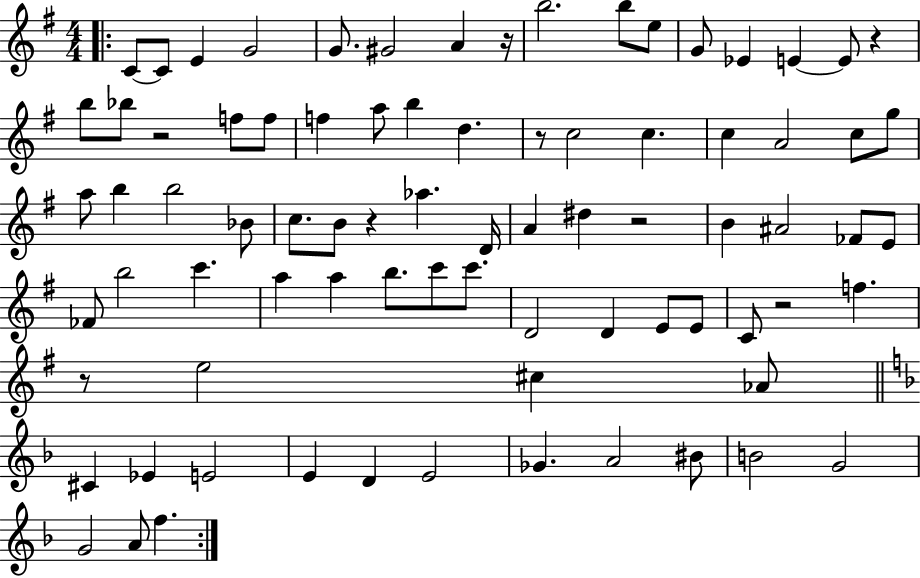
{
  \clef treble
  \numericTimeSignature
  \time 4/4
  \key g \major
  \repeat volta 2 { \bar ".|:" c'8~ c'8 e'4 g'2 | g'8. gis'2 a'4 r16 | b''2. b''8 e''8 | g'8 ees'4 e'4~ e'8 r4 | \break b''8 bes''8 r2 f''8 f''8 | f''4 a''8 b''4 d''4. | r8 c''2 c''4. | c''4 a'2 c''8 g''8 | \break a''8 b''4 b''2 bes'8 | c''8. b'8 r4 aes''4. d'16 | a'4 dis''4 r2 | b'4 ais'2 fes'8 e'8 | \break fes'8 b''2 c'''4. | a''4 a''4 b''8. c'''8 c'''8. | d'2 d'4 e'8 e'8 | c'8 r2 f''4. | \break r8 e''2 cis''4 aes'8 | \bar "||" \break \key f \major cis'4 ees'4 e'2 | e'4 d'4 e'2 | ges'4. a'2 bis'8 | b'2 g'2 | \break g'2 a'8 f''4. | }
}